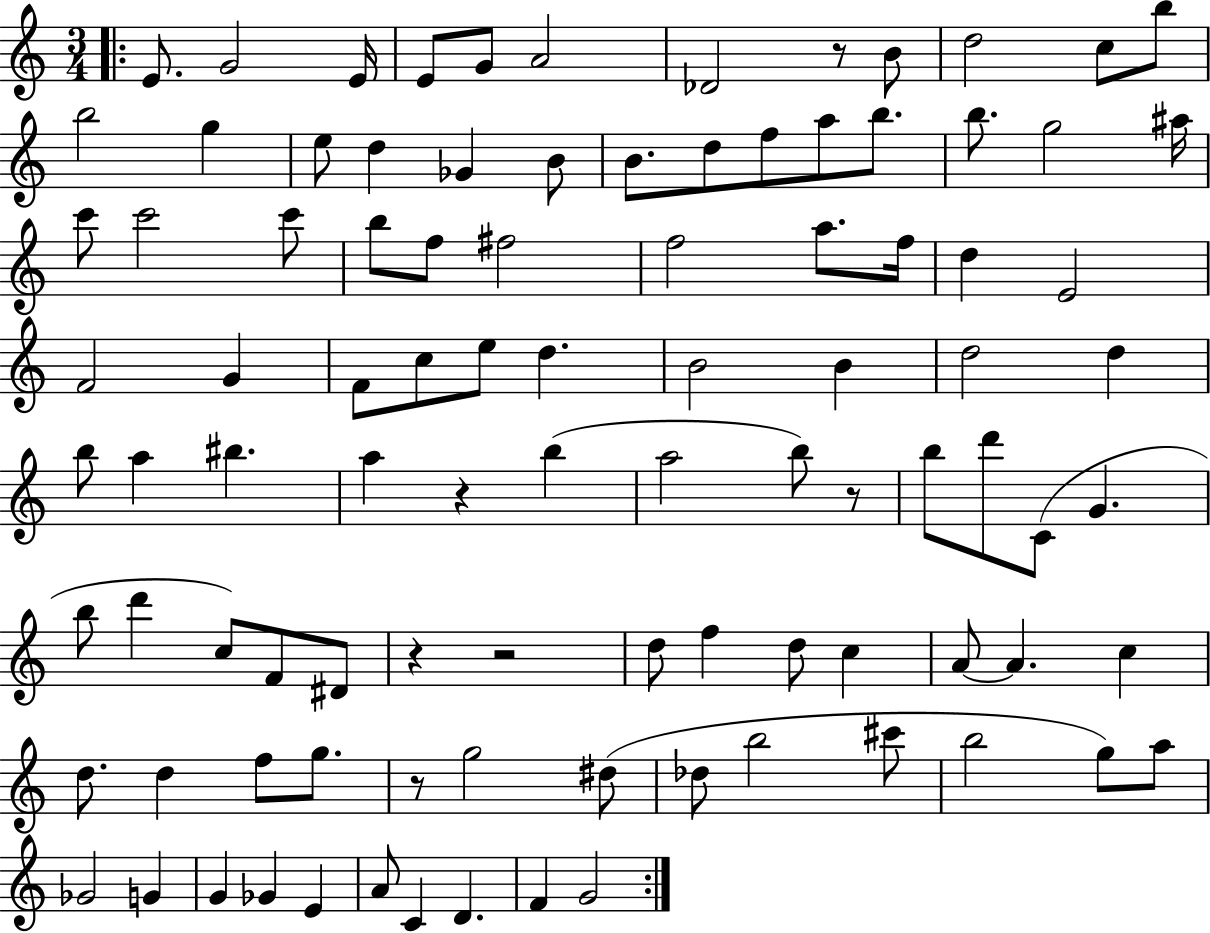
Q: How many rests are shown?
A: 6